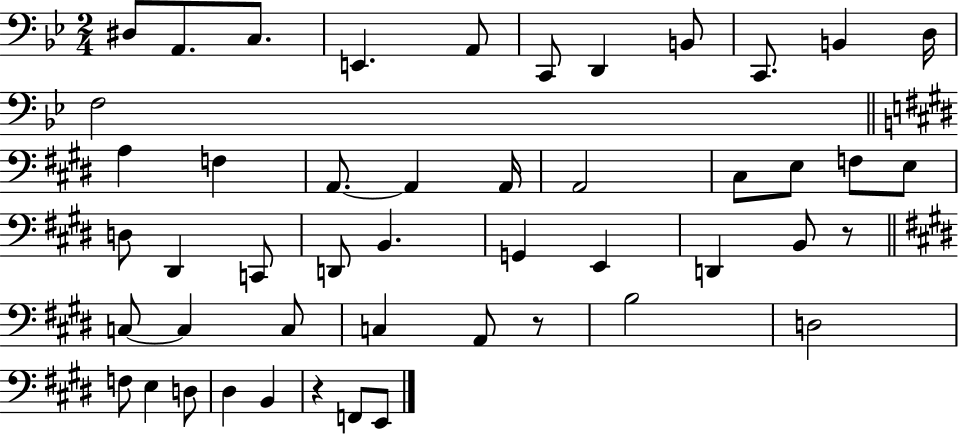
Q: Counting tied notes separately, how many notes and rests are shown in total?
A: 48